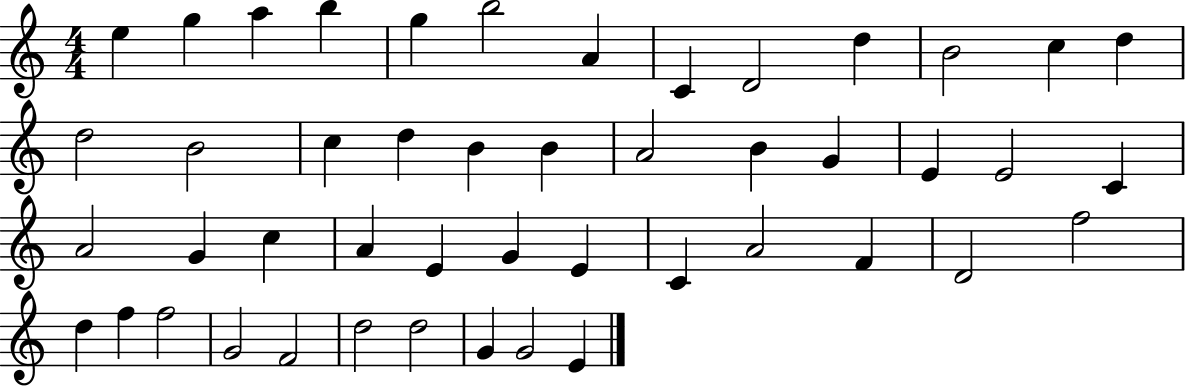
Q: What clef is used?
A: treble